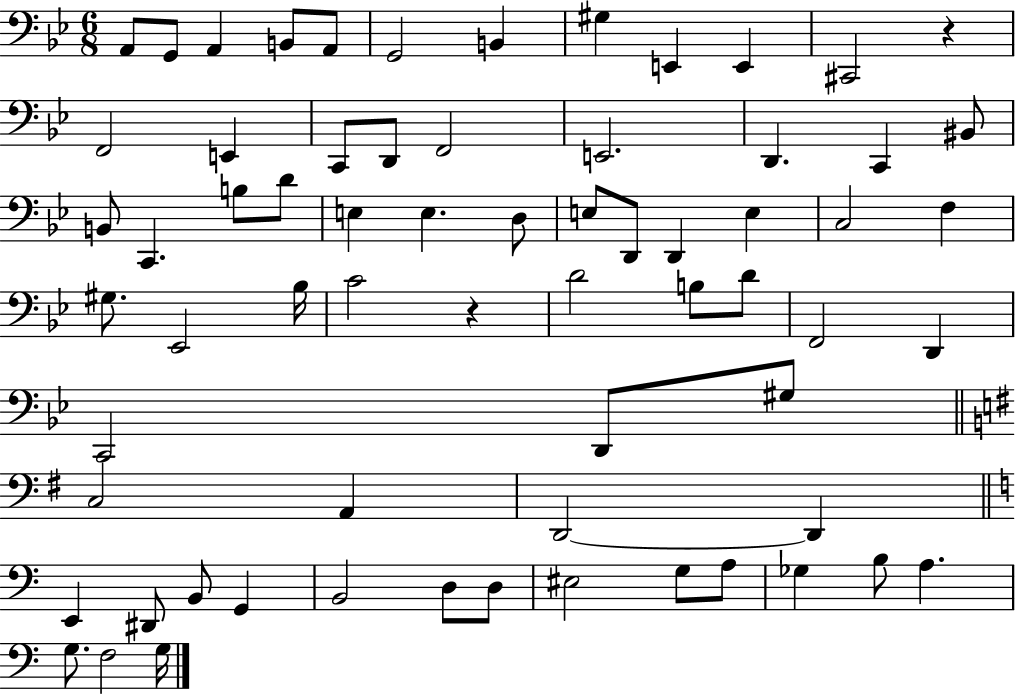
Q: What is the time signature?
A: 6/8